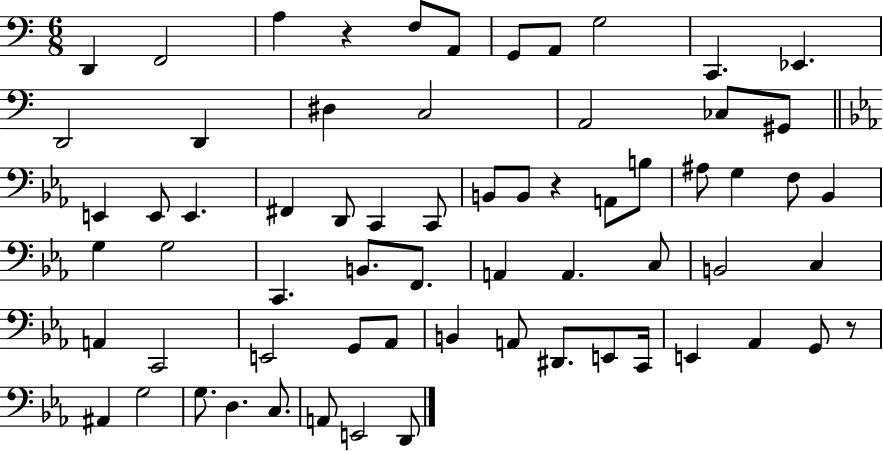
{
  \clef bass
  \numericTimeSignature
  \time 6/8
  \key c \major
  d,4 f,2 | a4 r4 f8 a,8 | g,8 a,8 g2 | c,4. ees,4. | \break d,2 d,4 | dis4 c2 | a,2 ces8 gis,8 | \bar "||" \break \key c \minor e,4 e,8 e,4. | fis,4 d,8 c,4 c,8 | b,8 b,8 r4 a,8 b8 | ais8 g4 f8 bes,4 | \break g4 g2 | c,4. b,8. f,8. | a,4 a,4. c8 | b,2 c4 | \break a,4 c,2 | e,2 g,8 aes,8 | b,4 a,8 dis,8. e,8 c,16 | e,4 aes,4 g,8 r8 | \break ais,4 g2 | g8. d4. c8. | a,8 e,2 d,8 | \bar "|."
}